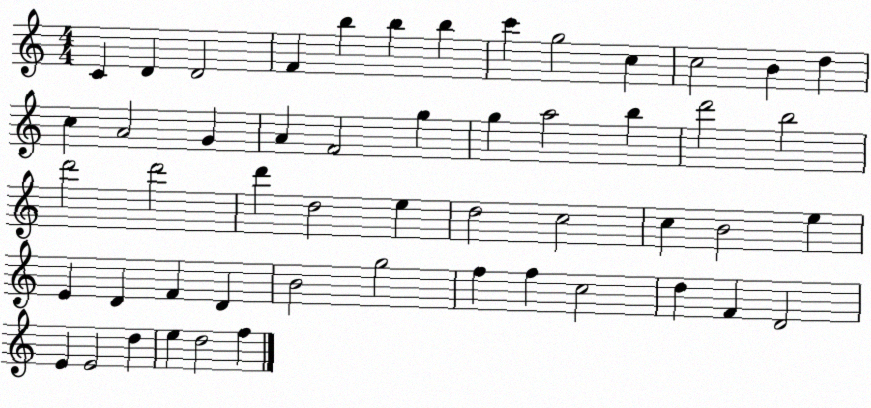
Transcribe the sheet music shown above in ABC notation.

X:1
T:
M:4/4
L:1/8
K:C
C2 D2 D4 | F2 b2 b2 b2 | c'2 g4 c2 | c4 B2 d2 |
c2 A4 G2 | A2 F4 g2 | g2 a4 b2 | d'4 b4 |
d'4 d'4 | d'2 d4 e2 | d4 c4 | c2 B4 e2 |
E2 D2 F2 D2 | B4 g4 | f2 f2 c4 | d2 F2 D4 |
E2 E4 d2 | e2 d4 f2 |]